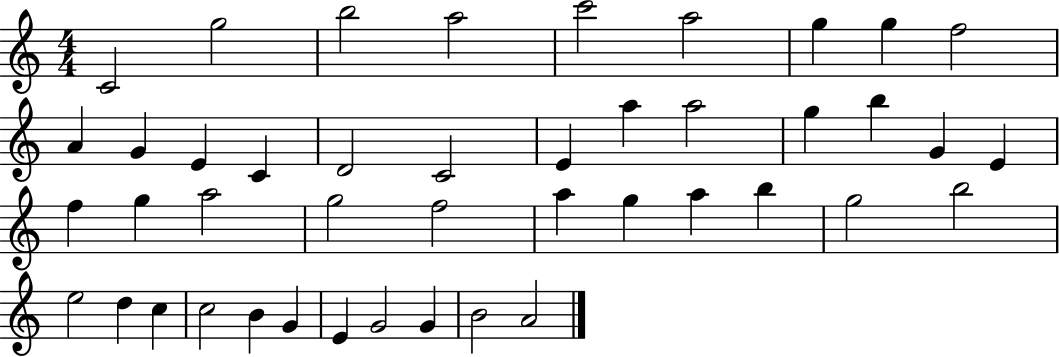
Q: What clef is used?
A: treble